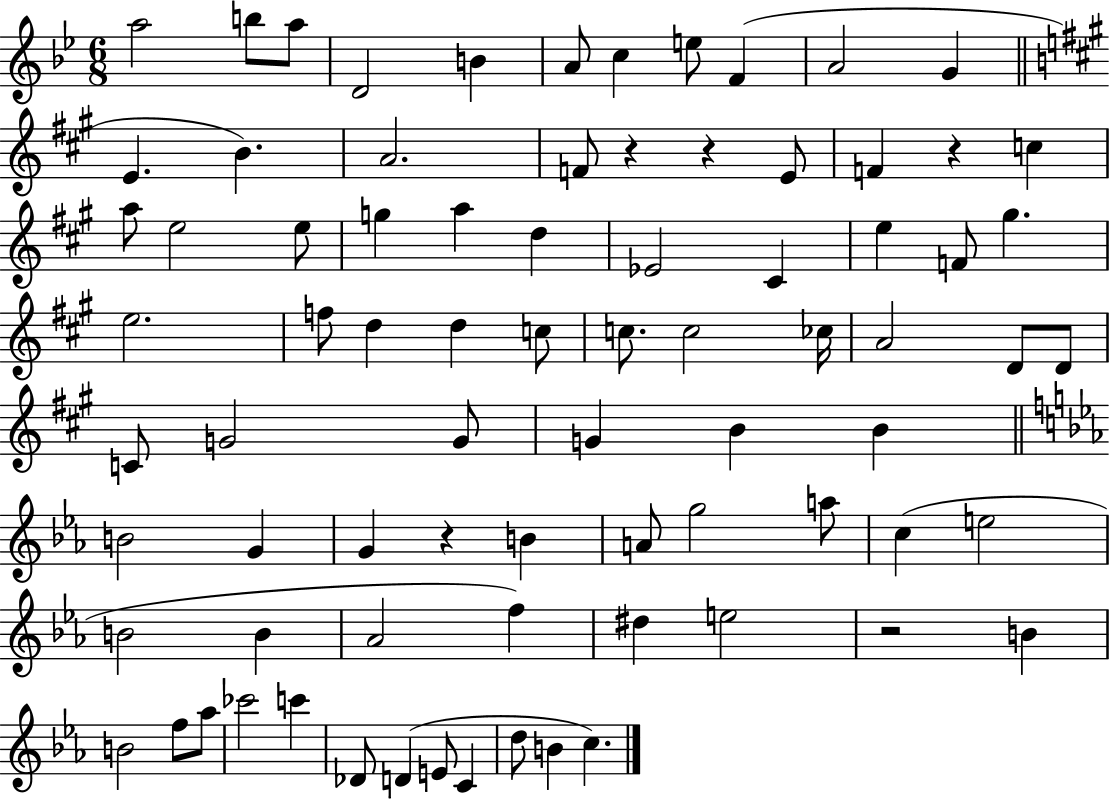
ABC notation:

X:1
T:
M:6/8
L:1/8
K:Bb
a4 =b a | D4 =B2 | A c2 =e (F2 | A4 G2 ||
K:A
E3 B3) | A6 | =F z2 z2 E | =F2 z2 =c2 |
a e4 e | =g2 a2 d2 | _E4 C2 | e2 =F g3 |
e6 | =f d2 d2 =c | =c3/2 =c4 _c/2 | A4 D D |
=C =G4 =G | =G2 B2 B2 ||
K:Eb
=B4 G2 | G2 z2 =B2 | =A g4 =a | (c2 =e4 |
=B4 =B2 | A4 f2) | ^d2 =e4 | z4 =B2 |
=B4 f a | _c'4 =c'2 | _D (=D2 =E C2 | d =B2 c3) |]